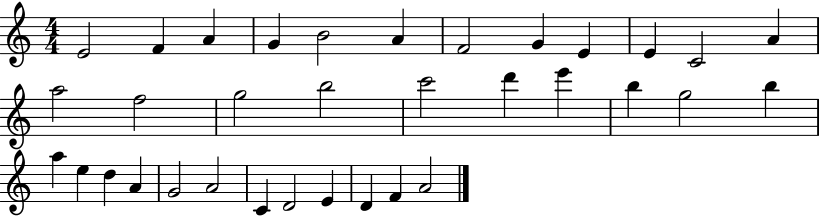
{
  \clef treble
  \numericTimeSignature
  \time 4/4
  \key c \major
  e'2 f'4 a'4 | g'4 b'2 a'4 | f'2 g'4 e'4 | e'4 c'2 a'4 | \break a''2 f''2 | g''2 b''2 | c'''2 d'''4 e'''4 | b''4 g''2 b''4 | \break a''4 e''4 d''4 a'4 | g'2 a'2 | c'4 d'2 e'4 | d'4 f'4 a'2 | \break \bar "|."
}